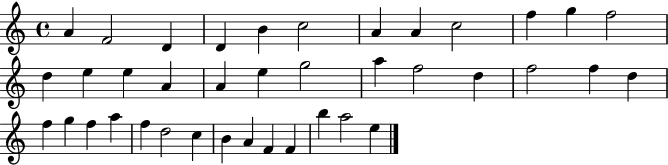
X:1
T:
M:C
L:1/8
K:C
A2 F4 D2 | D2 B2 c4 | A2 A2 c4 | f2 g2 f4 |
d2 e2 e2 A2 | A2 e2 g4 | a2 f4 d2 | f4 f2 d2 |
f2 g2 f2 a2 | f2 d4 c2 | B2 A2 F2 F2 | b2 a4 e2 |]